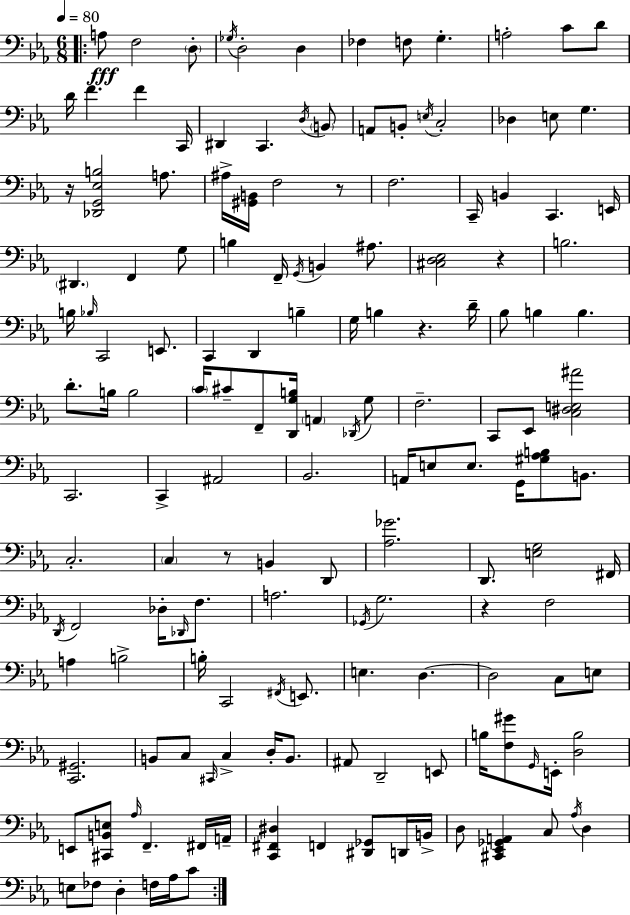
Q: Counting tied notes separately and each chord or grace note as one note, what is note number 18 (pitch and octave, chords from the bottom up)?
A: C2